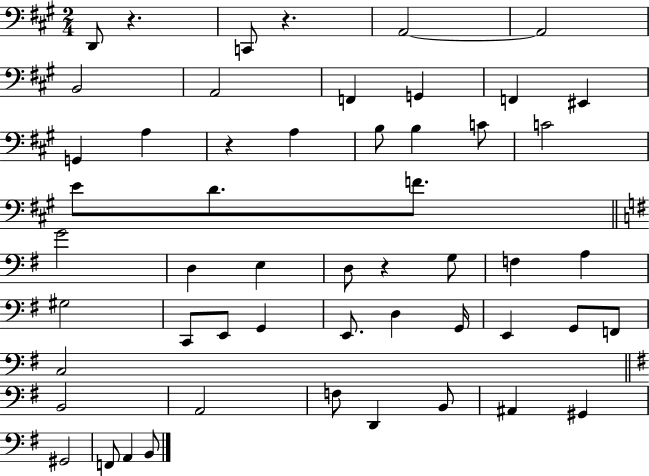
D2/e R/q. C2/e R/q. A2/h A2/h B2/h A2/h F2/q G2/q F2/q E#2/q G2/q A3/q R/q A3/q B3/e B3/q C4/e C4/h E4/e D4/e. F4/e. G4/h D3/q E3/q D3/e R/q G3/e F3/q A3/q G#3/h C2/e E2/e G2/q E2/e. D3/q G2/s E2/q G2/e F2/e C3/h B2/h A2/h F3/e D2/q B2/e A#2/q G#2/q G#2/h F2/e A2/q B2/e